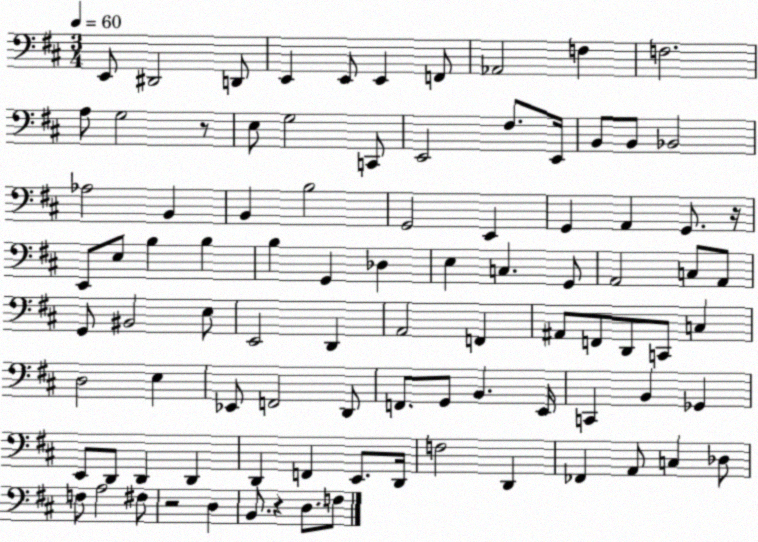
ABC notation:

X:1
T:
M:3/4
L:1/8
Q:1/4=60
K:D clef=bass
E,, ^D,,4 =D,, | E,,2 E,, E,,2 =F,, | _A,,4 =F,2 | =F,6 |
A, G,4 z | E, G,4 =C,, | E,,4 F,3/2 E,,/2 | B,, B,, _B,,4 |
_A,4 B,,2 | B,,2 B,4 | G,,4 E,,2 | G,,2 A,,2 G,,3/2 z/2 |
E,, E, B,2 B,2 | B,2 G,,2 _D,2 | E,2 =C,3 G,, | A,,4 =C, A,, |
G,, ^B,,4 E, | E,,4 D,,2 | A,,4 =F,,2 | ^A,, =F,, D,, =C,, =C,2 |
D,4 E,2 | _E,, =F,,4 D,, | =F,,3/2 G,, B,,3 E,,/2 | =C,,2 B,,2 _G,,2 |
E,, D,, D,,2 D,,2 | D,,2 =F,,2 E,,3/2 D,,/2 | =F,4 D,,2 | _F,,2 A,, =C,2 _D, |
=F, A,4 ^F, | z4 D,2 | B,,3/2 z2 D,3/2 =F, |]